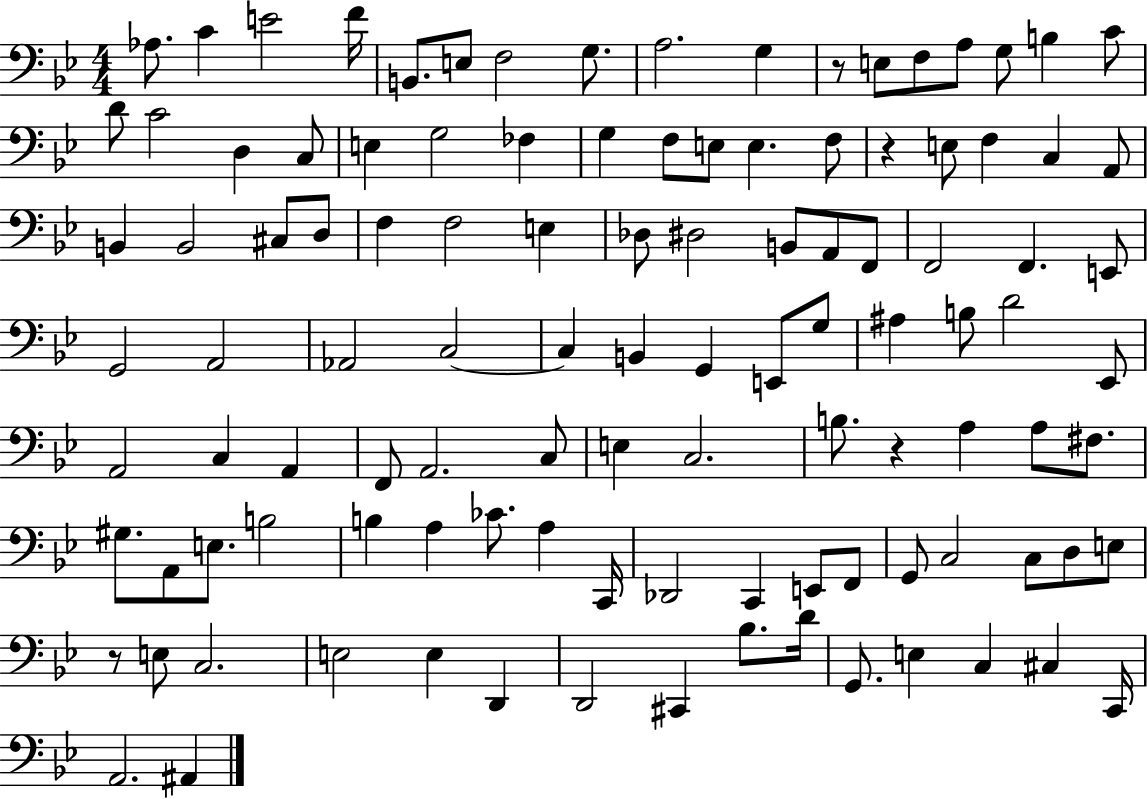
{
  \clef bass
  \numericTimeSignature
  \time 4/4
  \key bes \major
  aes8. c'4 e'2 f'16 | b,8. e8 f2 g8. | a2. g4 | r8 e8 f8 a8 g8 b4 c'8 | \break d'8 c'2 d4 c8 | e4 g2 fes4 | g4 f8 e8 e4. f8 | r4 e8 f4 c4 a,8 | \break b,4 b,2 cis8 d8 | f4 f2 e4 | des8 dis2 b,8 a,8 f,8 | f,2 f,4. e,8 | \break g,2 a,2 | aes,2 c2~ | c4 b,4 g,4 e,8 g8 | ais4 b8 d'2 ees,8 | \break a,2 c4 a,4 | f,8 a,2. c8 | e4 c2. | b8. r4 a4 a8 fis8. | \break gis8. a,8 e8. b2 | b4 a4 ces'8. a4 c,16 | des,2 c,4 e,8 f,8 | g,8 c2 c8 d8 e8 | \break r8 e8 c2. | e2 e4 d,4 | d,2 cis,4 bes8. d'16 | g,8. e4 c4 cis4 c,16 | \break a,2. ais,4 | \bar "|."
}